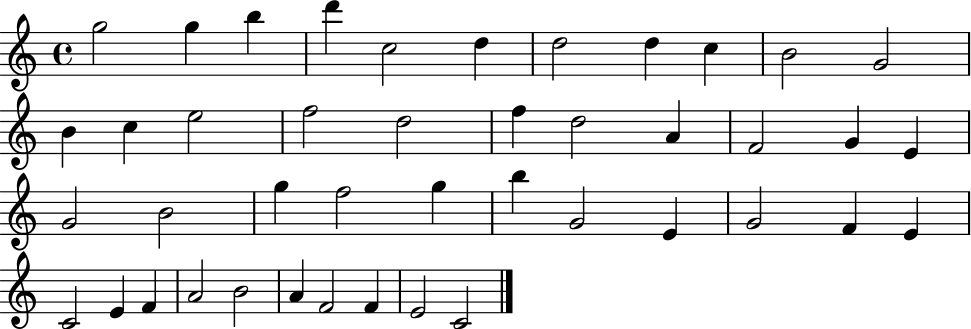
G5/h G5/q B5/q D6/q C5/h D5/q D5/h D5/q C5/q B4/h G4/h B4/q C5/q E5/h F5/h D5/h F5/q D5/h A4/q F4/h G4/q E4/q G4/h B4/h G5/q F5/h G5/q B5/q G4/h E4/q G4/h F4/q E4/q C4/h E4/q F4/q A4/h B4/h A4/q F4/h F4/q E4/h C4/h